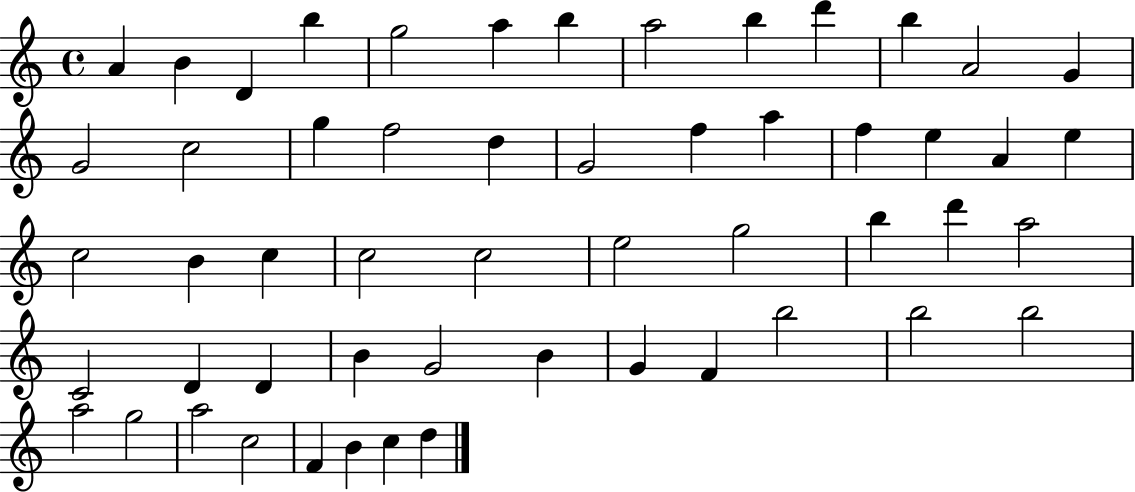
X:1
T:
M:C
L:1/8
K:C
A2 B2 D2 b2 | g4 a2 b2 | a4 b2 d'2 | b2 A4 G2 |
G4 c4 | g2 f4 d2 | G4 f2 a2 | f2 e2 A2 e2 |
c4 B2 c2 | c4 c4 | e4 g4 | b2 d'2 a4 |
C4 D2 D2 | B2 G4 B2 | G2 F2 b4 | b4 b4 |
a4 g4 | a4 c4 | F2 B2 c2 d2 |]